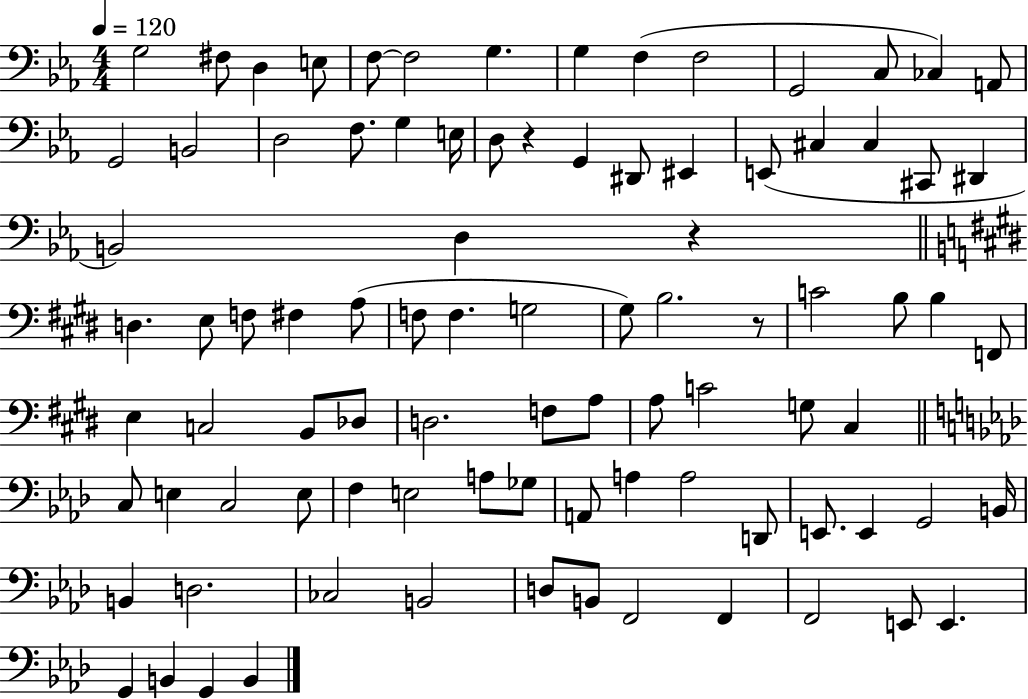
{
  \clef bass
  \numericTimeSignature
  \time 4/4
  \key ees \major
  \tempo 4 = 120
  g2 fis8 d4 e8 | f8~ f2 g4. | g4 f4( f2 | g,2 c8 ces4) a,8 | \break g,2 b,2 | d2 f8. g4 e16 | d8 r4 g,4 dis,8 eis,4 | e,8( cis4 cis4 cis,8 dis,4 | \break b,2) d4 r4 | \bar "||" \break \key e \major d4. e8 f8 fis4 a8( | f8 f4. g2 | gis8) b2. r8 | c'2 b8 b4 f,8 | \break e4 c2 b,8 des8 | d2. f8 a8 | a8 c'2 g8 cis4 | \bar "||" \break \key f \minor c8 e4 c2 e8 | f4 e2 a8 ges8 | a,8 a4 a2 d,8 | e,8. e,4 g,2 b,16 | \break b,4 d2. | ces2 b,2 | d8 b,8 f,2 f,4 | f,2 e,8 e,4. | \break g,4 b,4 g,4 b,4 | \bar "|."
}